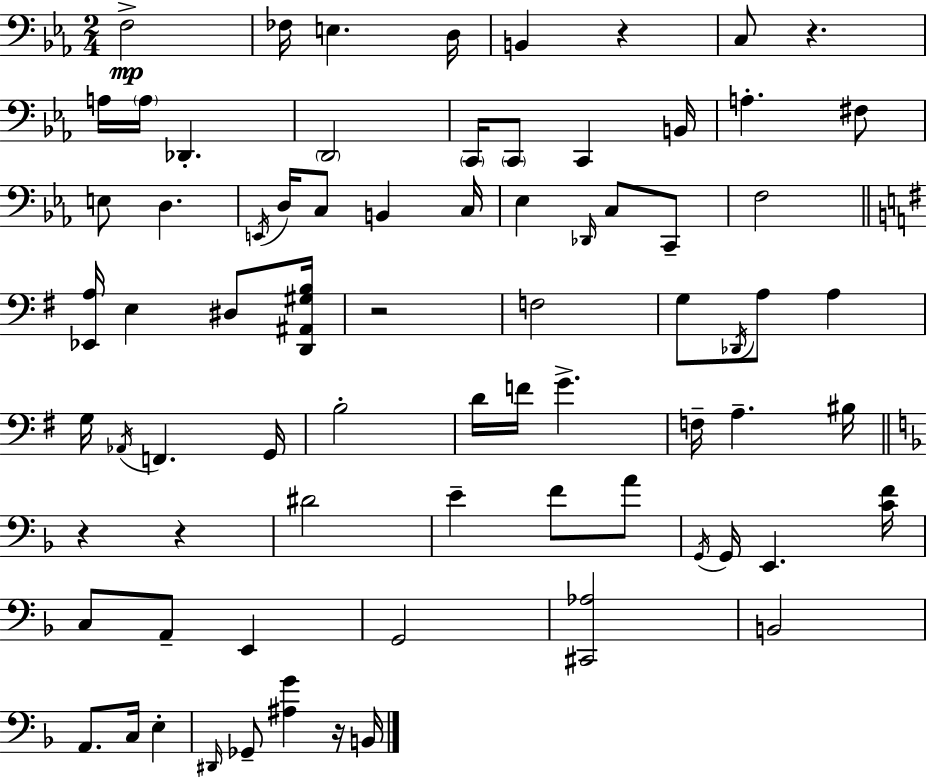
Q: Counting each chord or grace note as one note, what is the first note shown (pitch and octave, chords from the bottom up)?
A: F3